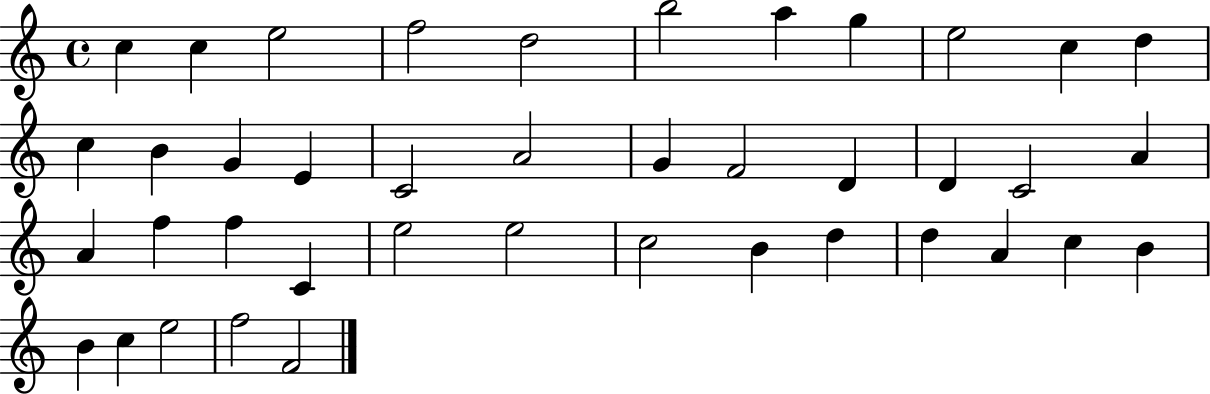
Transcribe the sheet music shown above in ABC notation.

X:1
T:
M:C
L:1/8
K:C
c2 c2 e4 | f4 d4 | b4 a2 g2 | e4 c2 d2 |
c2 B2 G2 E2 | C4 A4 | G2 F4 D2 | D2 C4 A2 |
A2 f2 f2 C2 | e4 e4 | c4 B2 d2 | d2 A2 c2 B2 |
B2 c2 e4 | f4 F4 |]